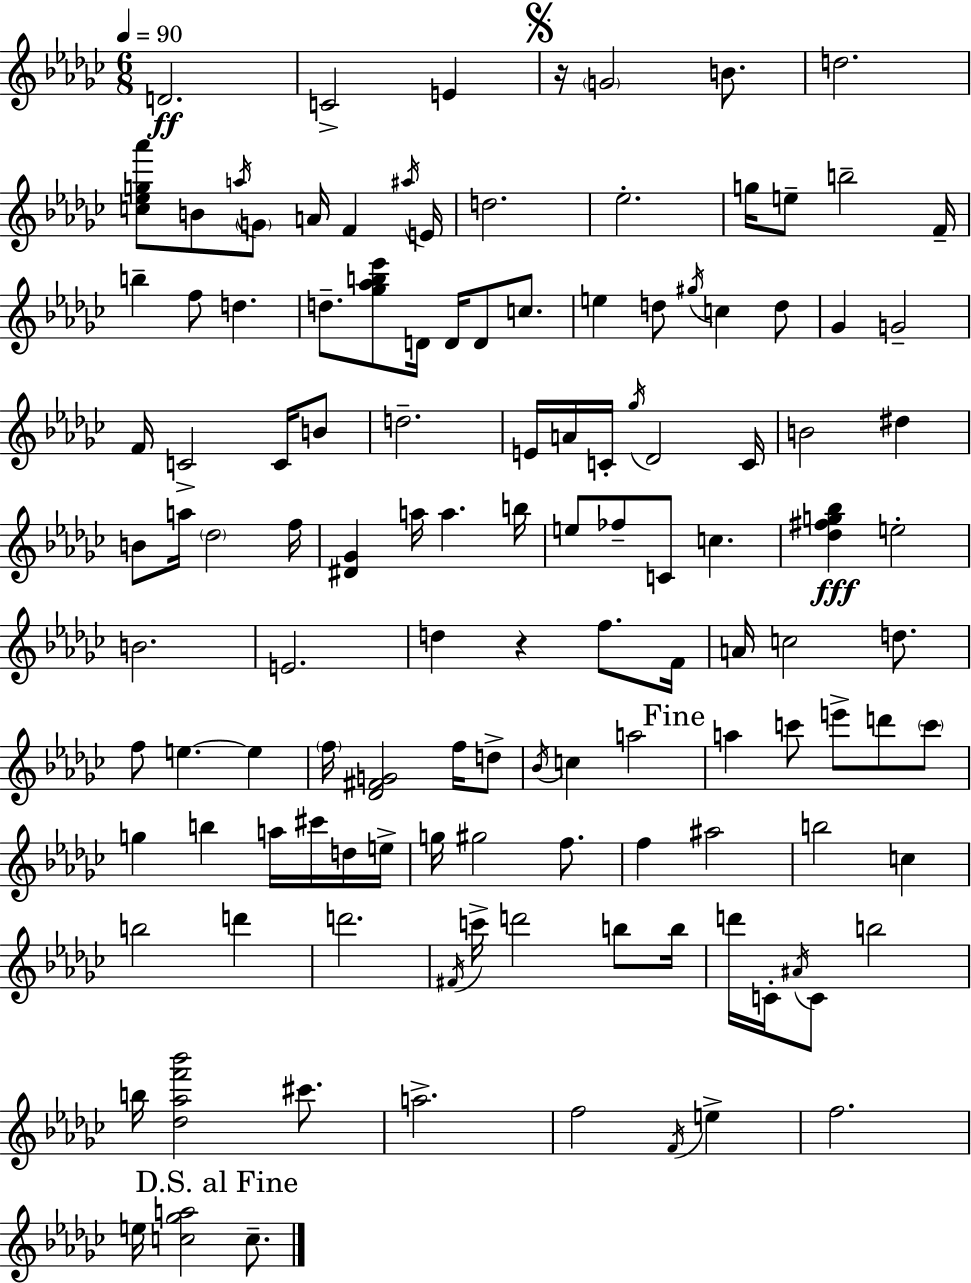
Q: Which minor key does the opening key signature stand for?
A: Eb minor